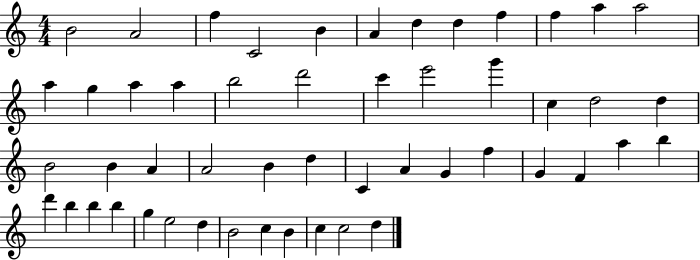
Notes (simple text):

B4/h A4/h F5/q C4/h B4/q A4/q D5/q D5/q F5/q F5/q A5/q A5/h A5/q G5/q A5/q A5/q B5/h D6/h C6/q E6/h G6/q C5/q D5/h D5/q B4/h B4/q A4/q A4/h B4/q D5/q C4/q A4/q G4/q F5/q G4/q F4/q A5/q B5/q D6/q B5/q B5/q B5/q G5/q E5/h D5/q B4/h C5/q B4/q C5/q C5/h D5/q